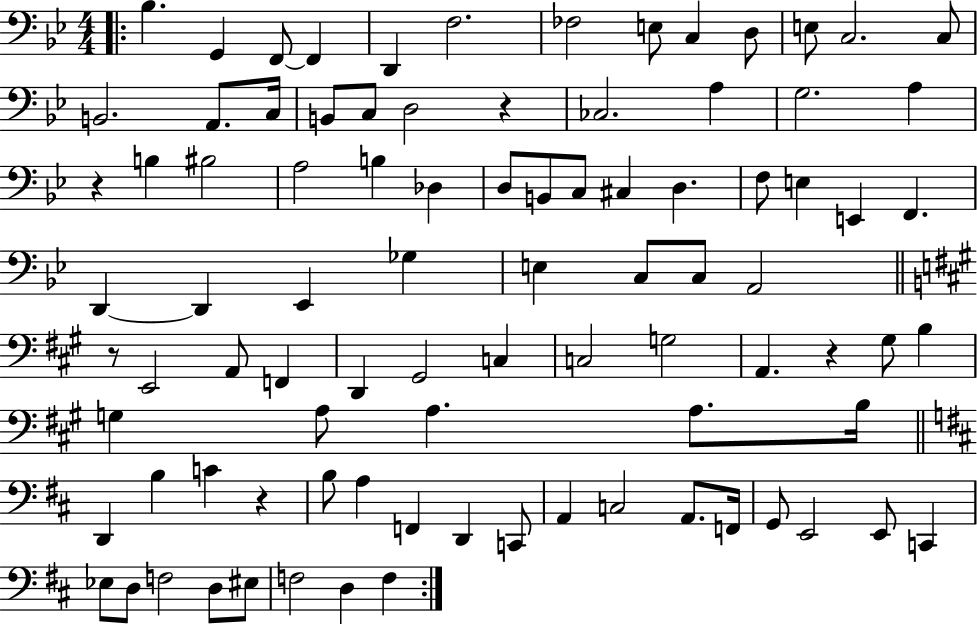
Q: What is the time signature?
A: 4/4